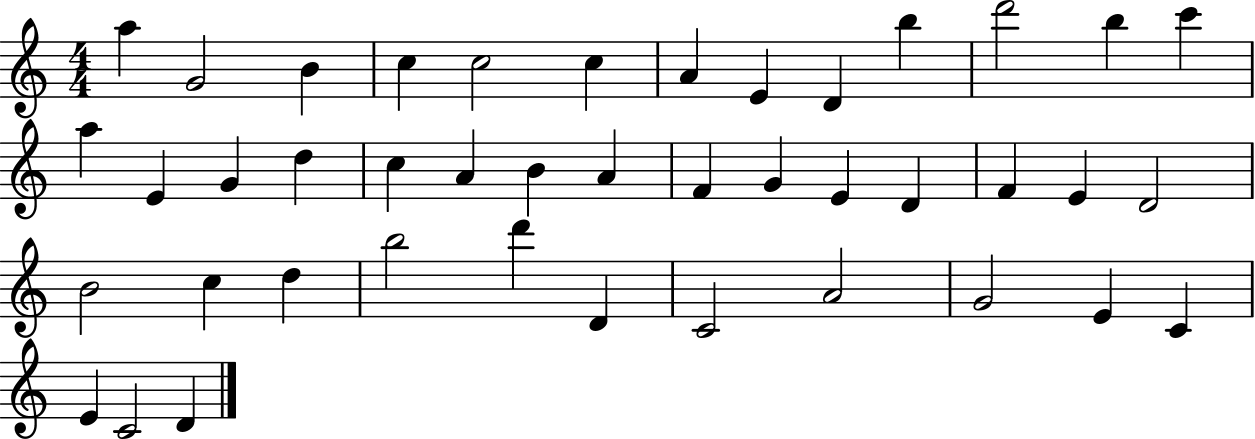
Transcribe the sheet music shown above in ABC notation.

X:1
T:
M:4/4
L:1/8
K:C
a2 G4 B2 | c2 c4 c2 | A2 E2 D2 b2 | d'4 b2 c'2 |
a2 E2 G2 d2 | c2 A2 B2 A2 | F2 G2 E2 D2 | F2 E2 D4 |
B4 c2 d2 | b4 d'2 D2 | C4 A4 | G4 E2 C2 |
E2 C4 D2 |]